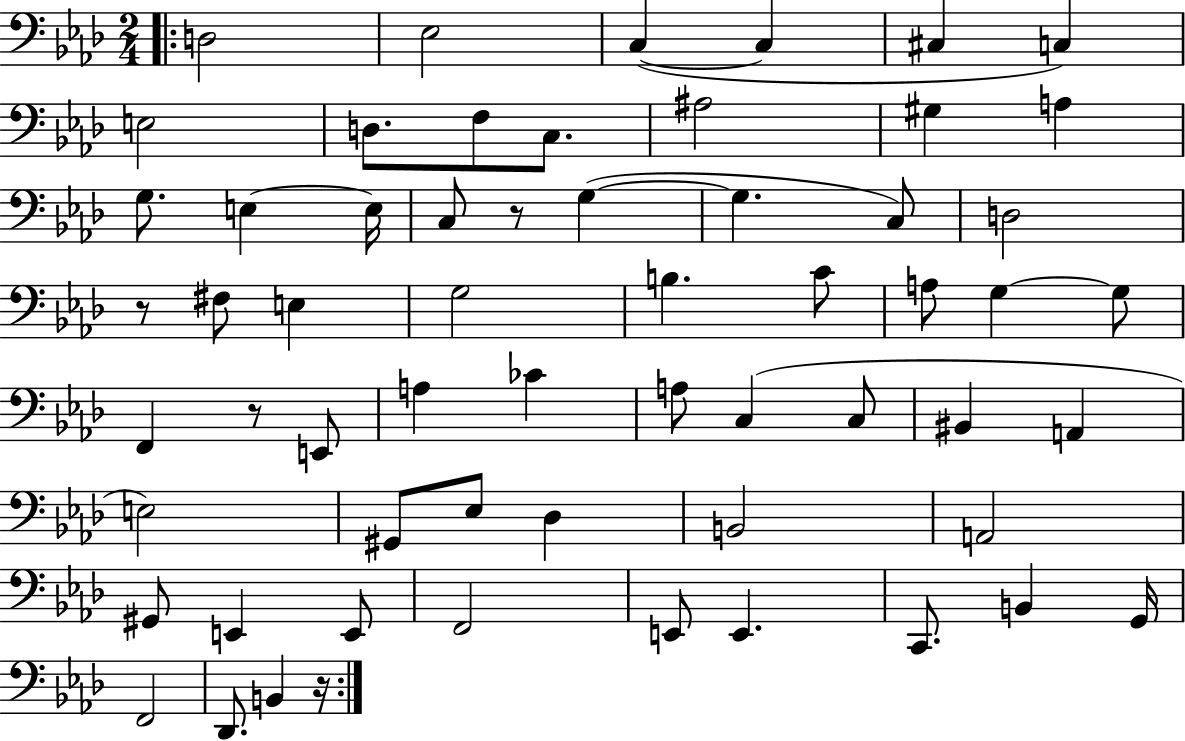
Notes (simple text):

D3/h Eb3/h C3/q C3/q C#3/q C3/q E3/h D3/e. F3/e C3/e. A#3/h G#3/q A3/q G3/e. E3/q E3/s C3/e R/e G3/q G3/q. C3/e D3/h R/e F#3/e E3/q G3/h B3/q. C4/e A3/e G3/q G3/e F2/q R/e E2/e A3/q Cb4/q A3/e C3/q C3/e B#2/q A2/q E3/h G#2/e Eb3/e Db3/q B2/h A2/h G#2/e E2/q E2/e F2/h E2/e E2/q. C2/e. B2/q G2/s F2/h Db2/e. B2/q R/s